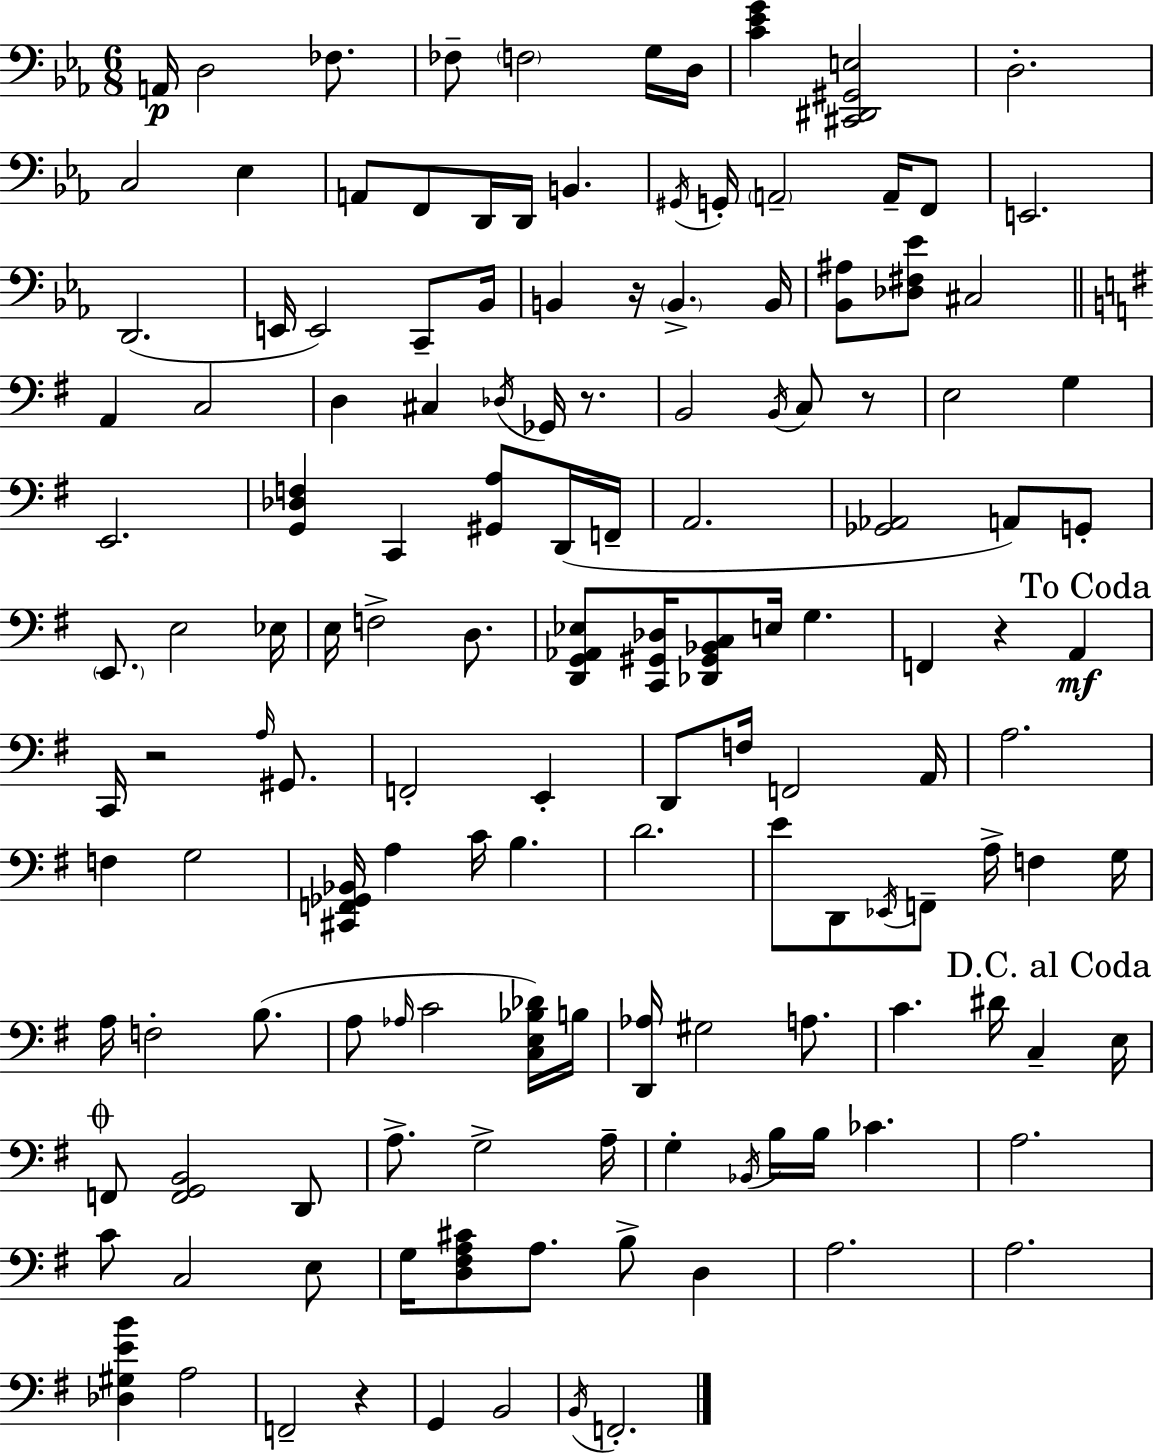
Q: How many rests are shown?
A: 6